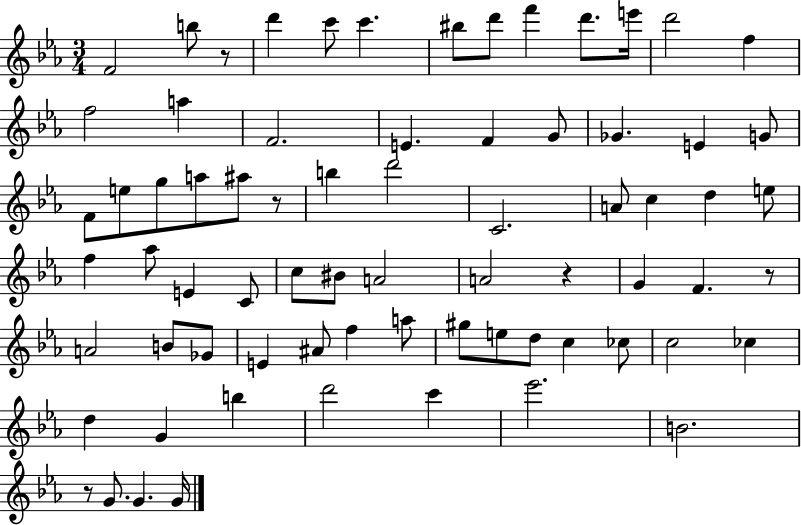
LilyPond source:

{
  \clef treble
  \numericTimeSignature
  \time 3/4
  \key ees \major
  f'2 b''8 r8 | d'''4 c'''8 c'''4. | bis''8 d'''8 f'''4 d'''8. e'''16 | d'''2 f''4 | \break f''2 a''4 | f'2. | e'4. f'4 g'8 | ges'4. e'4 g'8 | \break f'8 e''8 g''8 a''8 ais''8 r8 | b''4 d'''2 | c'2. | a'8 c''4 d''4 e''8 | \break f''4 aes''8 e'4 c'8 | c''8 bis'8 a'2 | a'2 r4 | g'4 f'4. r8 | \break a'2 b'8 ges'8 | e'4 ais'8 f''4 a''8 | gis''8 e''8 d''8 c''4 ces''8 | c''2 ces''4 | \break d''4 g'4 b''4 | d'''2 c'''4 | ees'''2. | b'2. | \break r8 g'8. g'4. g'16 | \bar "|."
}